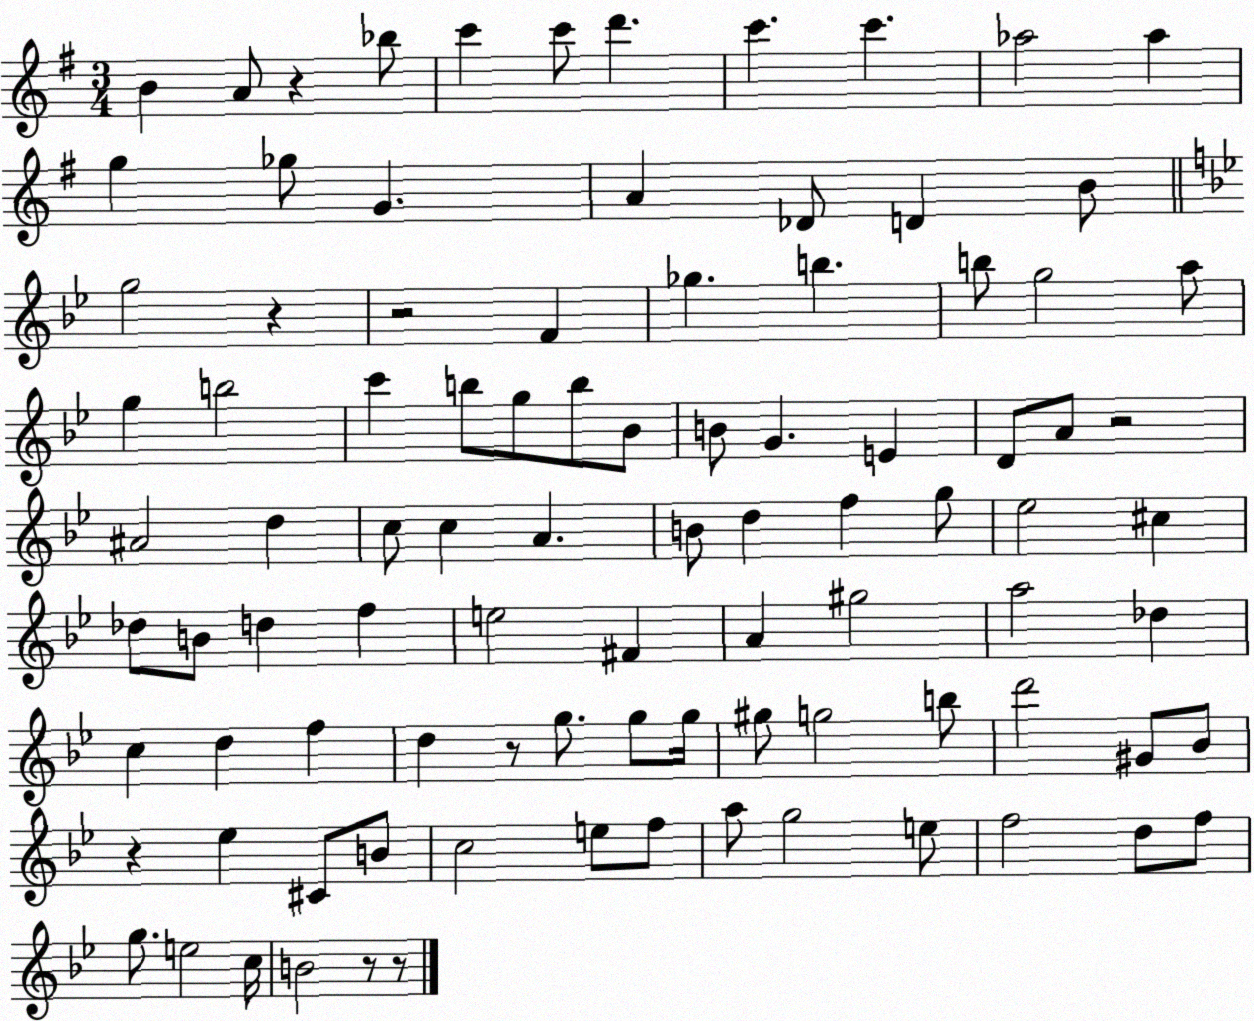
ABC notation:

X:1
T:
M:3/4
L:1/8
K:G
B2 A z2 _b | c'2 c' d'3 | c'3 c'3 | _a4 _a2 |
g2 _g =G3 | A2 _D =D2 B ||
K:Bb
g4 z2 | z4 F2 | _g3 =b3 | =b g4 a |
g2 =b4 | c'2 =b g =b _B | =B G3 =E2 | D A z4 |
^A4 d2 | c c2 A3 | =B d2 f2 g | e4 ^c2 |
_d =B =d2 f2 | =e4 ^F2 | A2 ^g4 | a4 _d2 |
c2 d2 f2 | d2 z g3/2 g g/2 | ^g =g4 =b | d'4 ^G B |
z2 e2 ^C =B | c4 =e f | a g4 =e | f4 d f |
g3/2 =e4 c/2 | =B4 z z |]